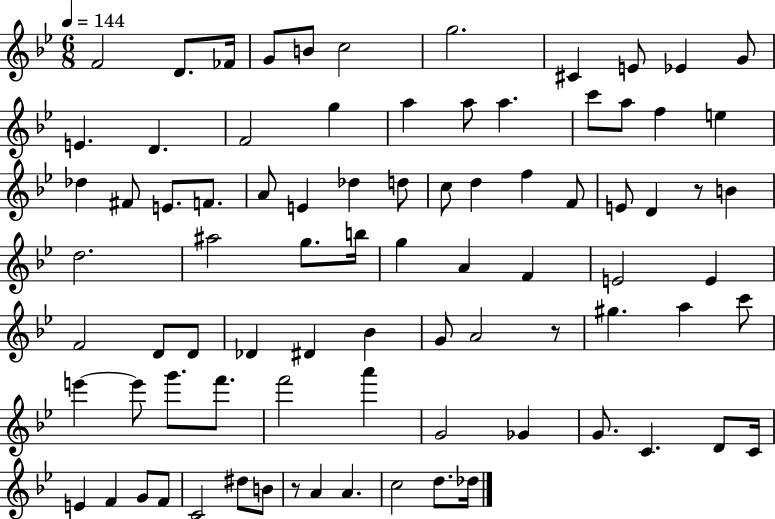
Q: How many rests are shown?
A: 3